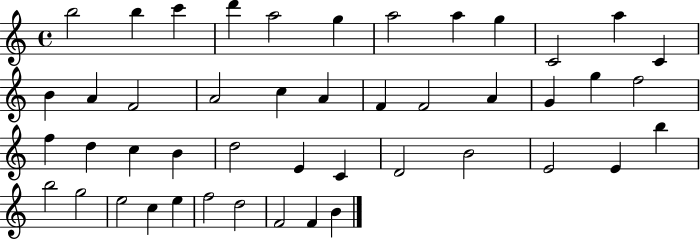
B5/h B5/q C6/q D6/q A5/h G5/q A5/h A5/q G5/q C4/h A5/q C4/q B4/q A4/q F4/h A4/h C5/q A4/q F4/q F4/h A4/q G4/q G5/q F5/h F5/q D5/q C5/q B4/q D5/h E4/q C4/q D4/h B4/h E4/h E4/q B5/q B5/h G5/h E5/h C5/q E5/q F5/h D5/h F4/h F4/q B4/q